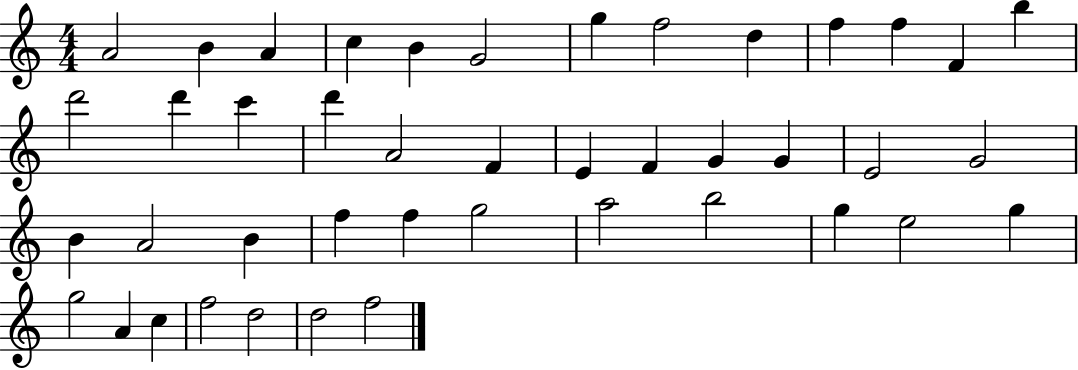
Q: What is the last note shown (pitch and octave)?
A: F5